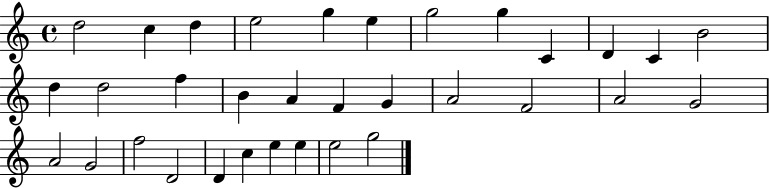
{
  \clef treble
  \time 4/4
  \defaultTimeSignature
  \key c \major
  d''2 c''4 d''4 | e''2 g''4 e''4 | g''2 g''4 c'4 | d'4 c'4 b'2 | \break d''4 d''2 f''4 | b'4 a'4 f'4 g'4 | a'2 f'2 | a'2 g'2 | \break a'2 g'2 | f''2 d'2 | d'4 c''4 e''4 e''4 | e''2 g''2 | \break \bar "|."
}